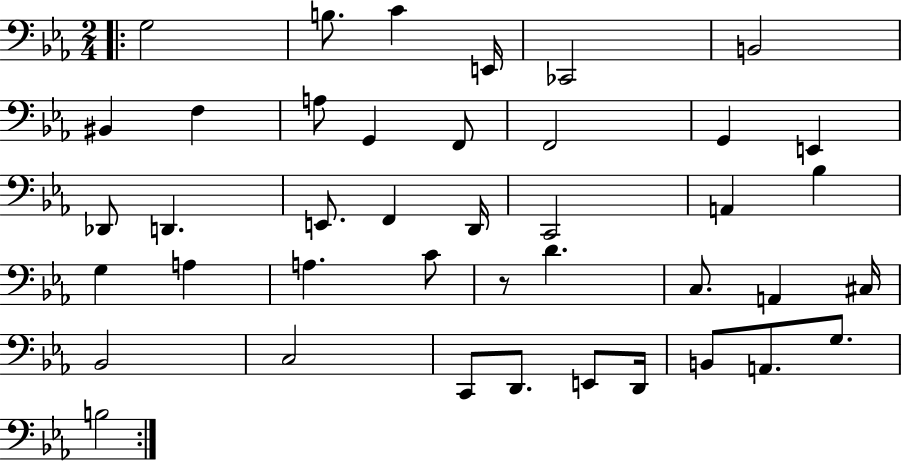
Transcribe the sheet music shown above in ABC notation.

X:1
T:
M:2/4
L:1/8
K:Eb clef=bass
|: G,4 | =B,3/2 C2 =E,,/2 | _C,,4 | =B,,4 |
^B,,2 F,2 | =A, G,,2 F,, | F,,4 | G,,2 =E,,2 |
_D,, =D,,3 | =E,,3/2 F,,2 D,,/2 | C,,4 | =A,,2 B,2 |
G,2 =A,2 | =A,3 C | z D3 | C,3/2 =A,,2 ^C,/2 |
B,,4 | C,4 | C,, D,,3/2 =E,, D,,/2 | =B,, =A,,3/2 G,3/2 |
=B,4 :|